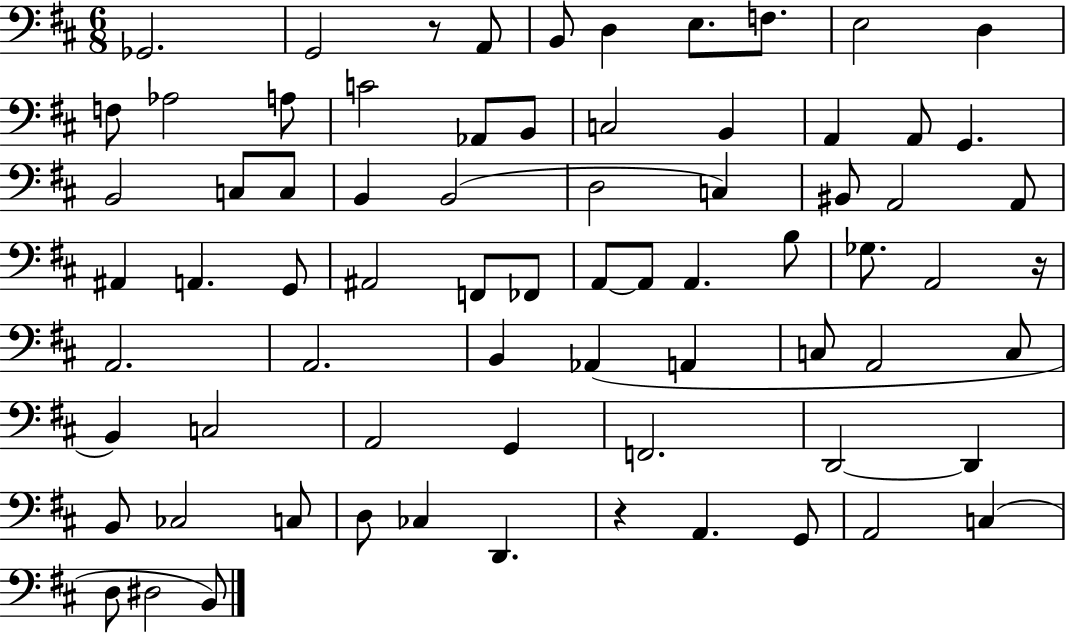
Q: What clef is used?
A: bass